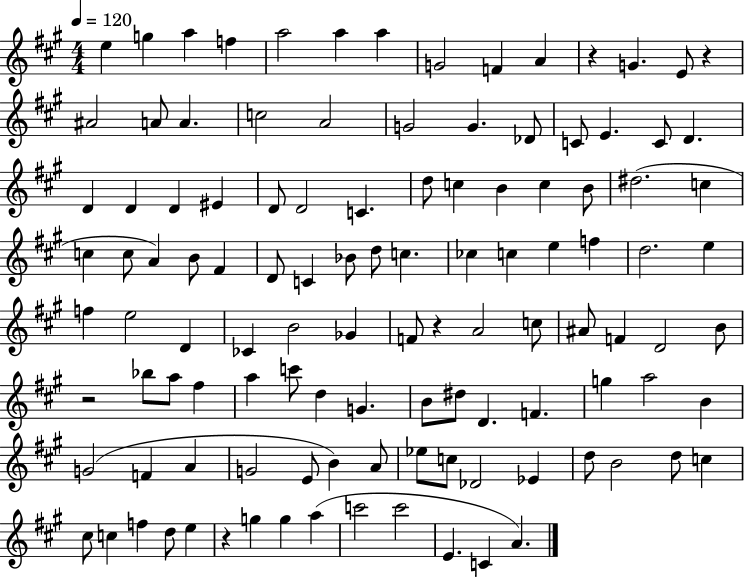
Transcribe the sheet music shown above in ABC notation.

X:1
T:
M:4/4
L:1/8
Q:1/4=120
K:A
e2 =g2 a2 =f2 | a4 a2 a2 | =G4 =F2 A2 | z2 =G3 E z2 |
^A4 =A =A3 | =c4 A4 | =G4 =G3 _D | =C E3 =C D3 |
D2 D2 D2 ^E2 | D D4 =C3 | d =c2 B2 =c2 B | (^d6 =c2 |
=c2 =c A2) B F2 | D =C2 _B d =c3 | _c2 =c2 e2 =f2 | d6 e2 |
=f2 e4 D2 | _C2 B4 _G2 | =F z2 A4 =c | ^A =F2 D4 B |
z4 _b a f2 | a2 =c' d2 =G3 | B ^d =D3 =F3 | =g2 a4 B2 |
(=G4 =F2 A2 | =G4 E B2) A | _e =c _D4 _E2 | d B4 d =c2 |
c =c2 =f2 d e2 | z2 =g2 =g2 (a2 | =c'4 =c'4 | E3 =C2 A3) |]